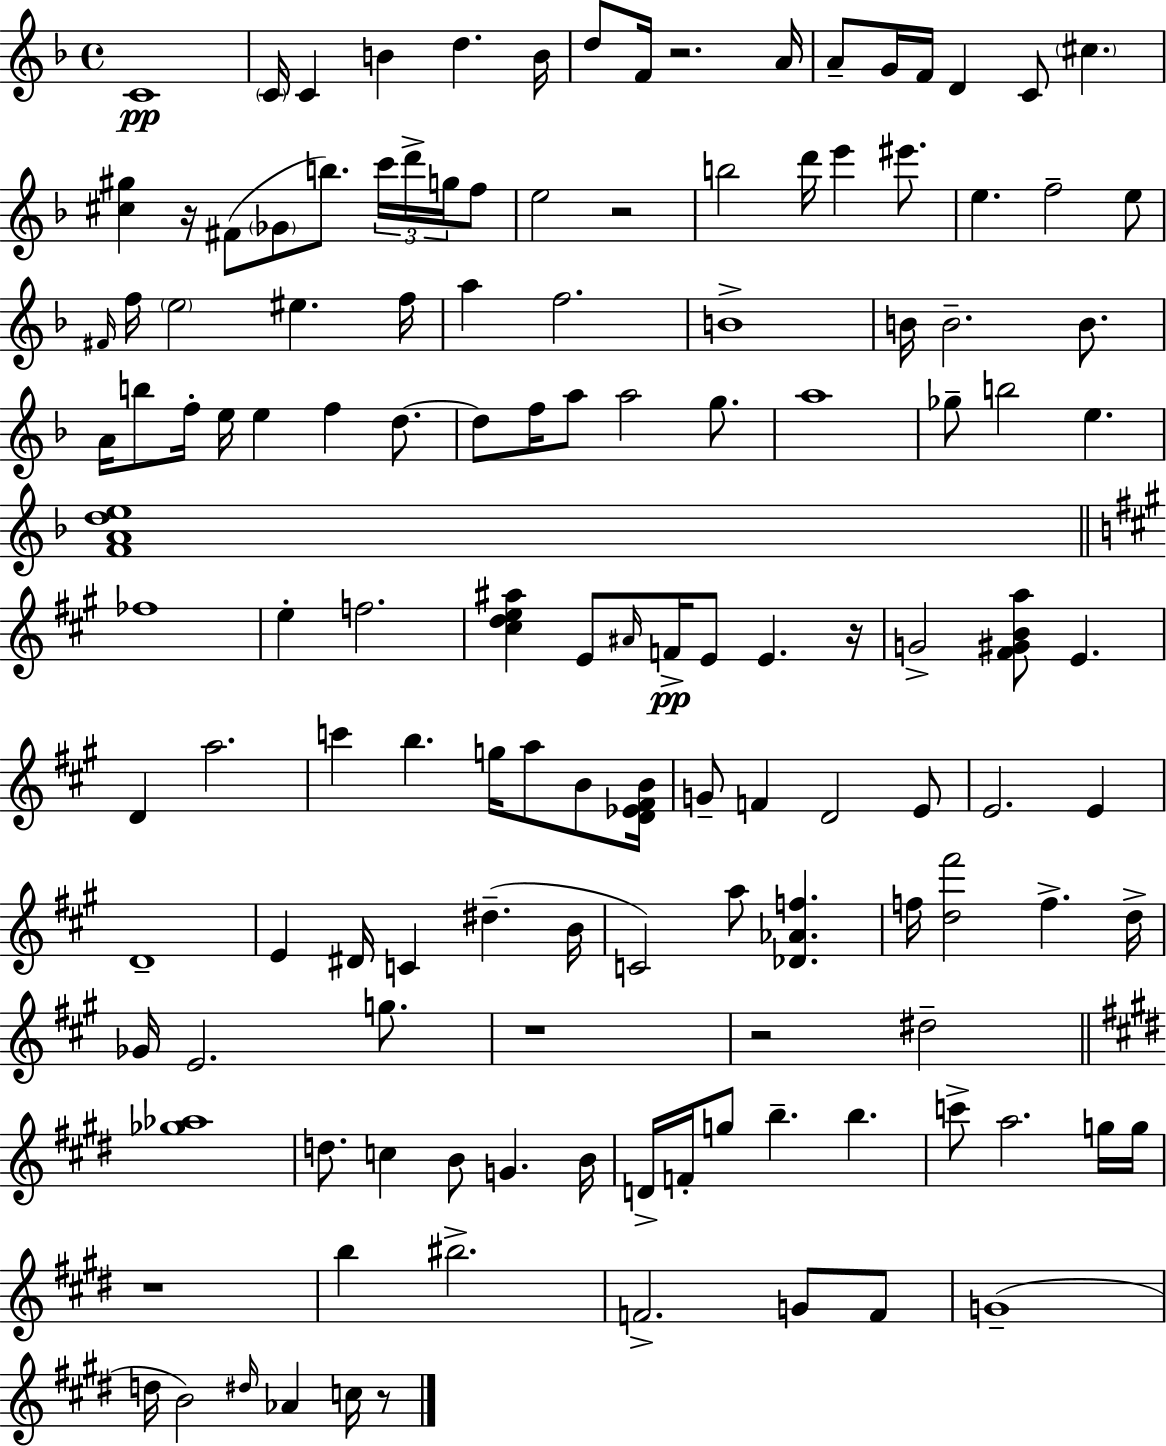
X:1
T:
M:C
L:1/8
K:Dm
!pp!C8 | C/2 C2 =B2 d3 =B/2 | d F/2 z6 A/2 | !tenuto!A G/2 F/2 D2 C ^c3 |
[^c^g]2 z/2 (^F _G =b3/2) (3=c'/2 !accent!d'/2 =g/2 =f | e4 z4 | =b4 d'/2 e'2 ^e'3/2 | e3 !tenuto!f4 e |
{^F/2} =f/2 e4 ^e3 =f/2 | a2 f6 | !accent!=B8 | =B/2 !tenuto!=B6 =B3/2 |
A/2 =b .f/2 e/2 e2 f2 d3/2- | d f/2 a a4 g3/2 | a8 | !tenuto!_g =b4 e3 |
[FAde]8 ||
K:A
_f8 | .e2 =f6 | [cde^a]2 E {^A/2} !pp!!accent!=F/2 E E3 z/2 | !accent!=G4 [F^GBa] E3 |
D2 a6 | =c'2 b3 =g/2 a B [D_EFB]/2 | !tenuto!=G =F2 D4 E | E6 E2 |
!tenuto!D8 | E2 ^D/2 =C2 (!tenuto!^d3 B/2 | =C4) a [_D_A=f]3 | =f/2 [d^f']4 !accent!=f3 !accent!d/2 |
_G/2 E6 =g3/2 | z8 | z4 !tenuto!^d4 ||
K:E
[_g_a]8 | =d3/2 =c2 B =G3 B/2 | !accent!=D/2 .=F/2 =g !tenuto!b3 b3 | !accent!=c' a6 =g/2 =g/2 |
z8 | b2 !accent!^b6 | !accent!=F6 =G =F | (!tenuto!=G8 |
=d/2 B4) {^d/2} _A2 =c/2 z |]